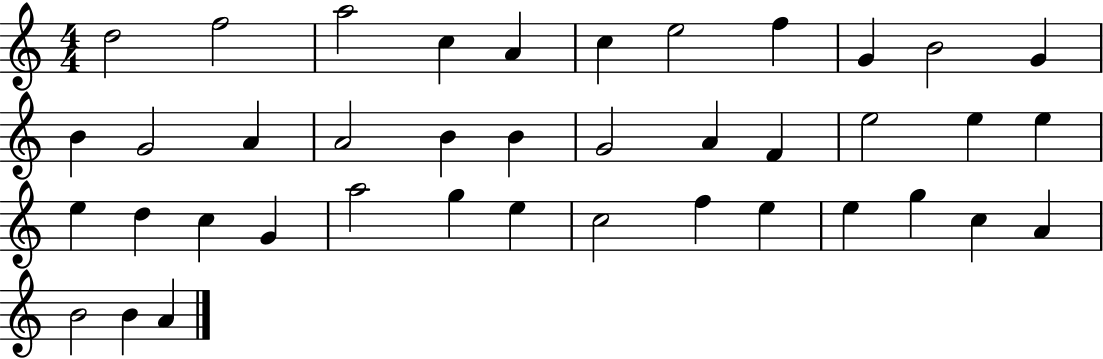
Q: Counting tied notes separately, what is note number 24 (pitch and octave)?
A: E5